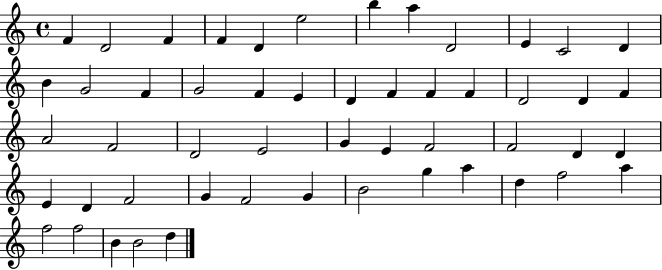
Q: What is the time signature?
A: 4/4